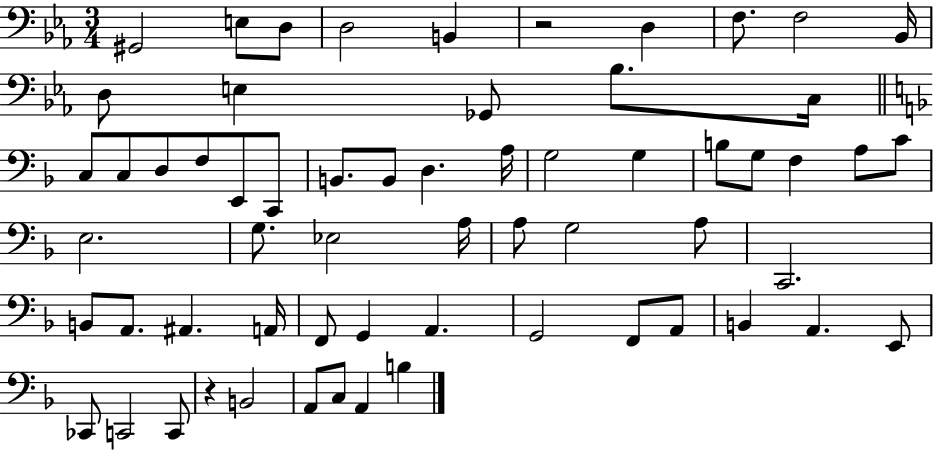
G#2/h E3/e D3/e D3/h B2/q R/h D3/q F3/e. F3/h Bb2/s D3/e E3/q Gb2/e Bb3/e. C3/s C3/e C3/e D3/e F3/e E2/e C2/e B2/e. B2/e D3/q. A3/s G3/h G3/q B3/e G3/e F3/q A3/e C4/e E3/h. G3/e. Eb3/h A3/s A3/e G3/h A3/e C2/h. B2/e A2/e. A#2/q. A2/s F2/e G2/q A2/q. G2/h F2/e A2/e B2/q A2/q. E2/e Cb2/e C2/h C2/e R/q B2/h A2/e C3/e A2/q B3/q